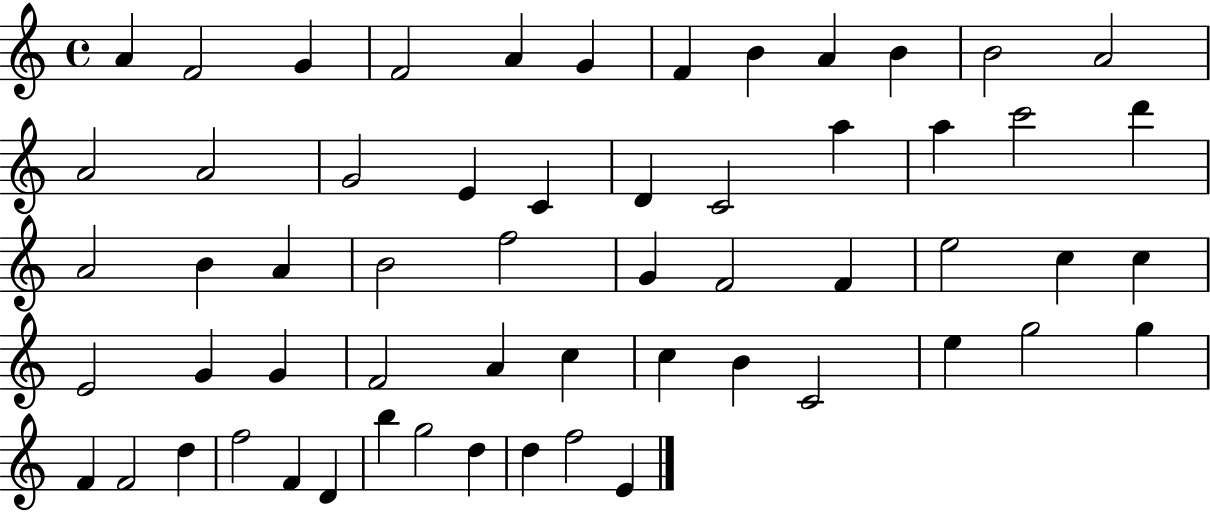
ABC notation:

X:1
T:
M:C
L:1/8
K:C
A2 F4 G2 | F4 A2 G2 | F2 B2 A2 B2 | B4 A4 |
A4 A4 | G4 E2 C2 | D2 C4 a2 | a2 c'4 d'2 |
A4 B2 A2 | B4 f4 | G2 F4 F2 | e4 c2 c2 |
E4 G2 G2 | F4 A2 c2 | c2 B2 C4 | e2 g4 g2 |
F2 F4 d2 | f4 F2 D2 | b2 g4 d2 | d2 f4 E2 |]